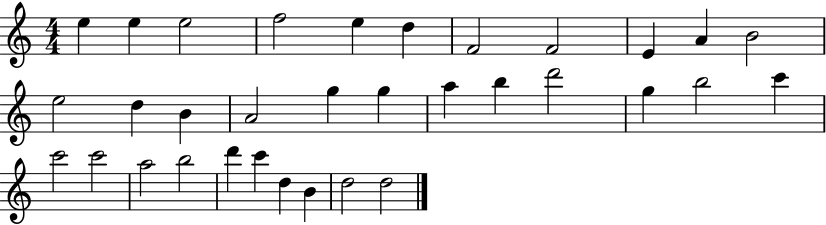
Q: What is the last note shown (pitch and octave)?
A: D5